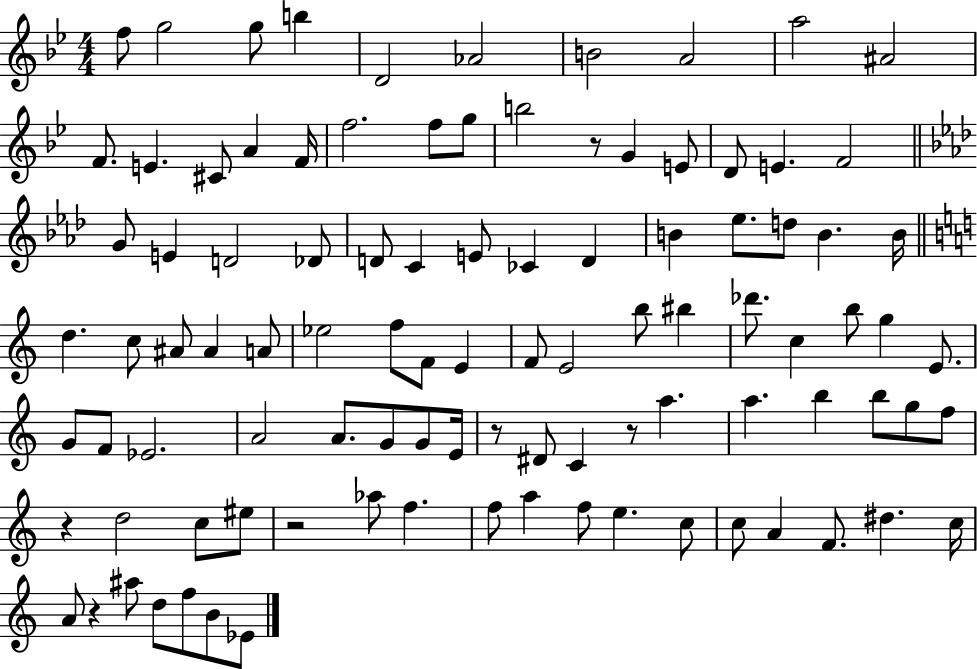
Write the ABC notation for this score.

X:1
T:
M:4/4
L:1/8
K:Bb
f g4 g =b2 | D4 _A4 | =B4 A4 | a4 ^A4 |
F3/2 =E3 ^C A2 F/2 | f6 f g | =b4 z G2 =E | D =E3 F4 ||
K:Ab
G =E2 =D4 _D | =D C2 =E _C2 =D2 | =B2 e3/2 =d =B3 =B/2 ||
K:C
d3 c ^A ^A2 =A | _e4 f F =E2 | F E4 b ^b2 | _d'3/2 c2 b g2 E3/2 |
G F _E6 | A4 A3/2 G G E/2 | z ^D C2 z a3 | a3 b2 b g f |
z2 d4 c ^e | z4 _a f3 | f a2 f e3 c | c A2 F3/2 ^d3 c/2 |
A z2 ^a d f B _E |]